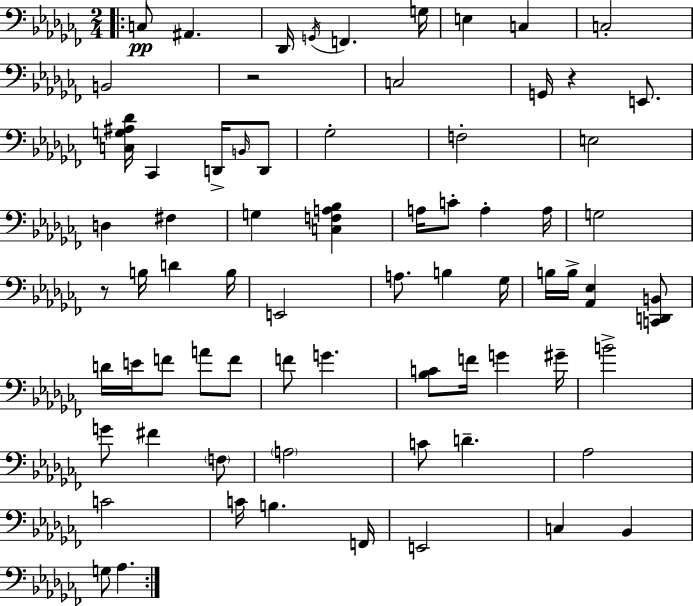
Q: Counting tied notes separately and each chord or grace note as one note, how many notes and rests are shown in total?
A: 72